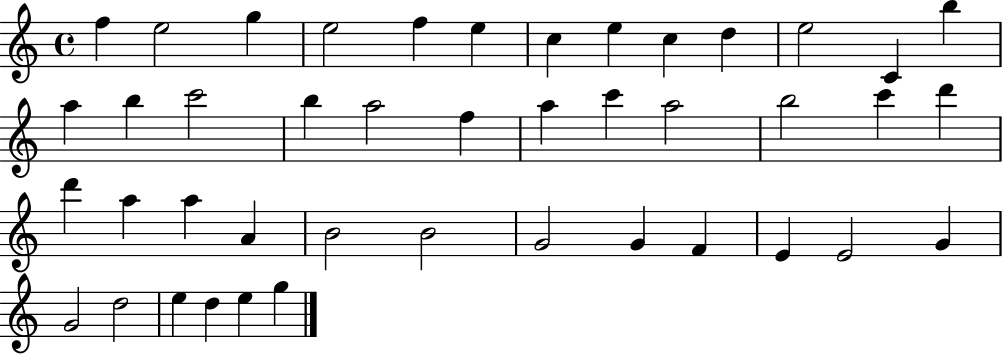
F5/q E5/h G5/q E5/h F5/q E5/q C5/q E5/q C5/q D5/q E5/h C4/q B5/q A5/q B5/q C6/h B5/q A5/h F5/q A5/q C6/q A5/h B5/h C6/q D6/q D6/q A5/q A5/q A4/q B4/h B4/h G4/h G4/q F4/q E4/q E4/h G4/q G4/h D5/h E5/q D5/q E5/q G5/q